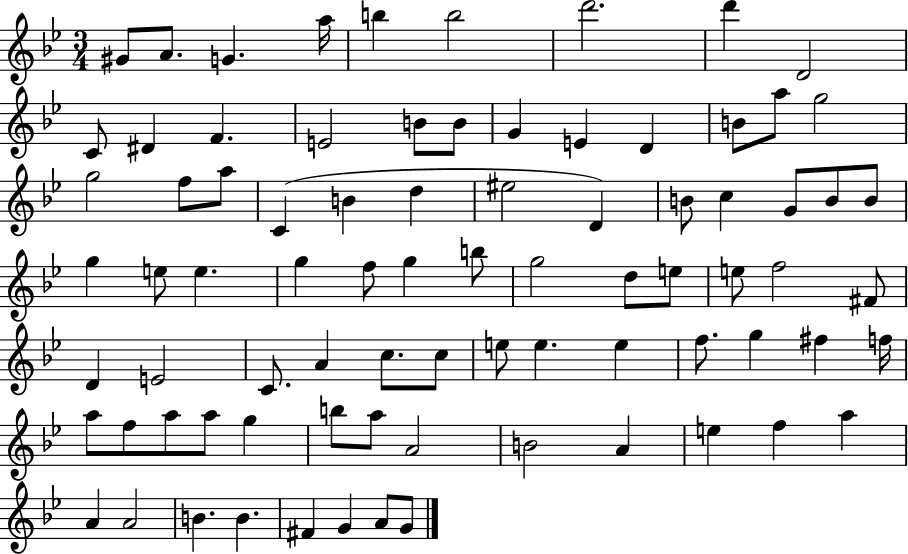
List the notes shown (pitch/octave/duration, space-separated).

G#4/e A4/e. G4/q. A5/s B5/q B5/h D6/h. D6/q D4/h C4/e D#4/q F4/q. E4/h B4/e B4/e G4/q E4/q D4/q B4/e A5/e G5/h G5/h F5/e A5/e C4/q B4/q D5/q E#5/h D4/q B4/e C5/q G4/e B4/e B4/e G5/q E5/e E5/q. G5/q F5/e G5/q B5/e G5/h D5/e E5/e E5/e F5/h F#4/e D4/q E4/h C4/e. A4/q C5/e. C5/e E5/e E5/q. E5/q F5/e. G5/q F#5/q F5/s A5/e F5/e A5/e A5/e G5/q B5/e A5/e A4/h B4/h A4/q E5/q F5/q A5/q A4/q A4/h B4/q. B4/q. F#4/q G4/q A4/e G4/e